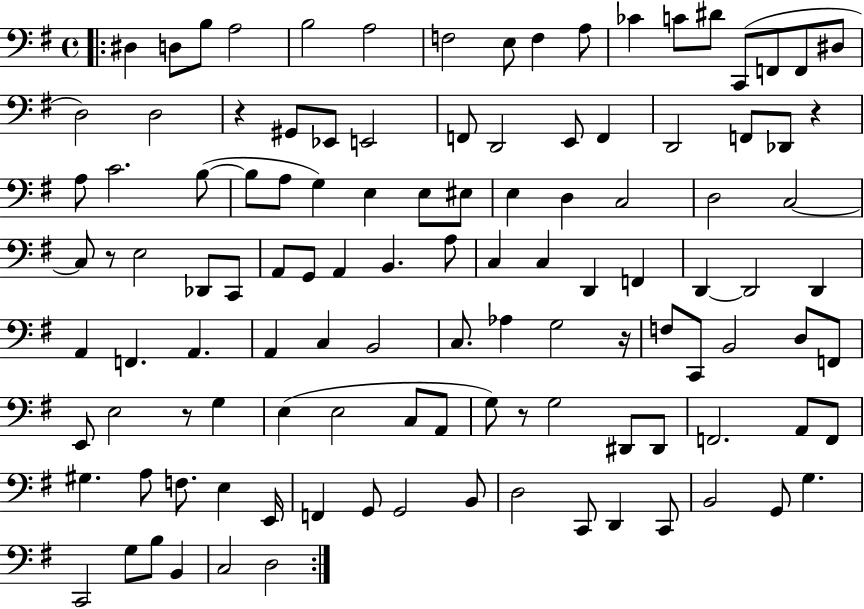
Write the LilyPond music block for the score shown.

{
  \clef bass
  \time 4/4
  \defaultTimeSignature
  \key g \major
  \repeat volta 2 { \bar ".|:" dis4 d8 b8 a2 | b2 a2 | f2 e8 f4 a8 | ces'4 c'8 dis'8 c,8( f,8 f,8 dis8 | \break d2) d2 | r4 gis,8 ees,8 e,2 | f,8 d,2 e,8 f,4 | d,2 f,8 des,8 r4 | \break a8 c'2. b8~( | b8 a8 g4) e4 e8 eis8 | e4 d4 c2 | d2 c2~ | \break c8 r8 e2 des,8 c,8 | a,8 g,8 a,4 b,4. a8 | c4 c4 d,4 f,4 | d,4~ d,2 d,4 | \break a,4 f,4. a,4. | a,4 c4 b,2 | c8. aes4 g2 r16 | f8 c,8 b,2 d8 f,8 | \break e,8 e2 r8 g4 | e4( e2 c8 a,8 | g8) r8 g2 dis,8 dis,8 | f,2. a,8 f,8 | \break gis4. a8 f8. e4 e,16 | f,4 g,8 g,2 b,8 | d2 c,8 d,4 c,8 | b,2 g,8 g4. | \break c,2 g8 b8 b,4 | c2 d2 | }
}